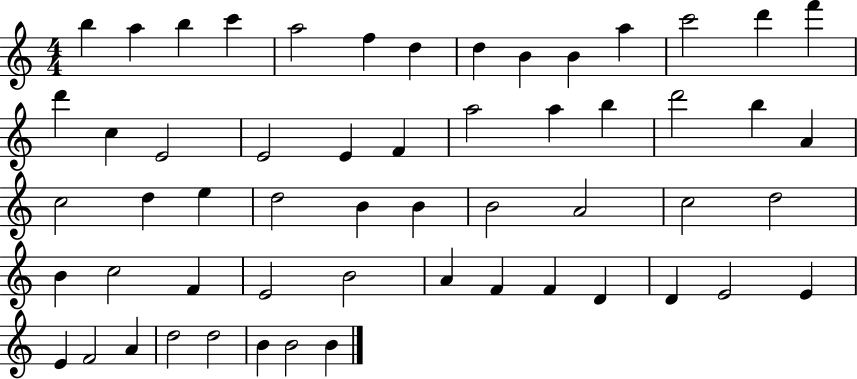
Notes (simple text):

B5/q A5/q B5/q C6/q A5/h F5/q D5/q D5/q B4/q B4/q A5/q C6/h D6/q F6/q D6/q C5/q E4/h E4/h E4/q F4/q A5/h A5/q B5/q D6/h B5/q A4/q C5/h D5/q E5/q D5/h B4/q B4/q B4/h A4/h C5/h D5/h B4/q C5/h F4/q E4/h B4/h A4/q F4/q F4/q D4/q D4/q E4/h E4/q E4/q F4/h A4/q D5/h D5/h B4/q B4/h B4/q